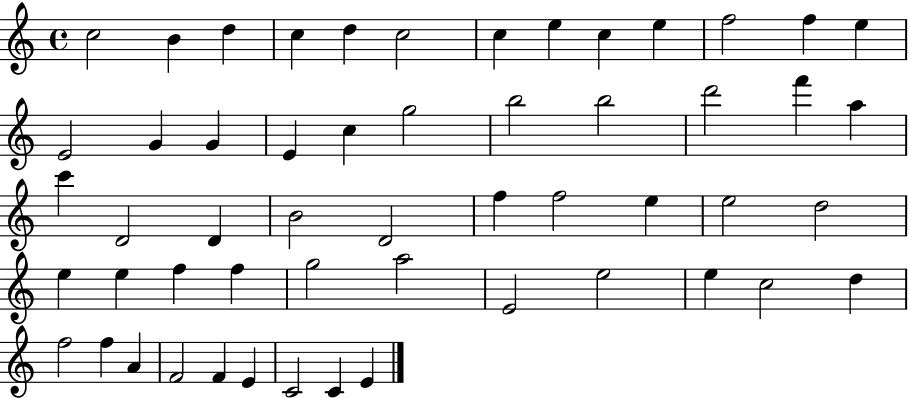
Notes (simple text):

C5/h B4/q D5/q C5/q D5/q C5/h C5/q E5/q C5/q E5/q F5/h F5/q E5/q E4/h G4/q G4/q E4/q C5/q G5/h B5/h B5/h D6/h F6/q A5/q C6/q D4/h D4/q B4/h D4/h F5/q F5/h E5/q E5/h D5/h E5/q E5/q F5/q F5/q G5/h A5/h E4/h E5/h E5/q C5/h D5/q F5/h F5/q A4/q F4/h F4/q E4/q C4/h C4/q E4/q